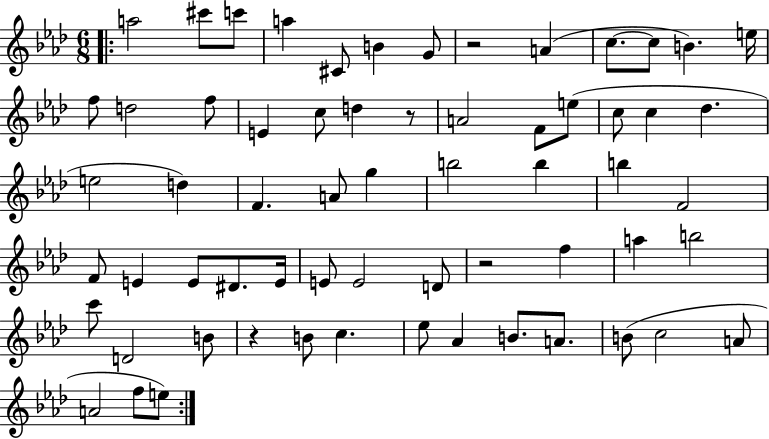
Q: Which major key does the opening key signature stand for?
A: Ab major